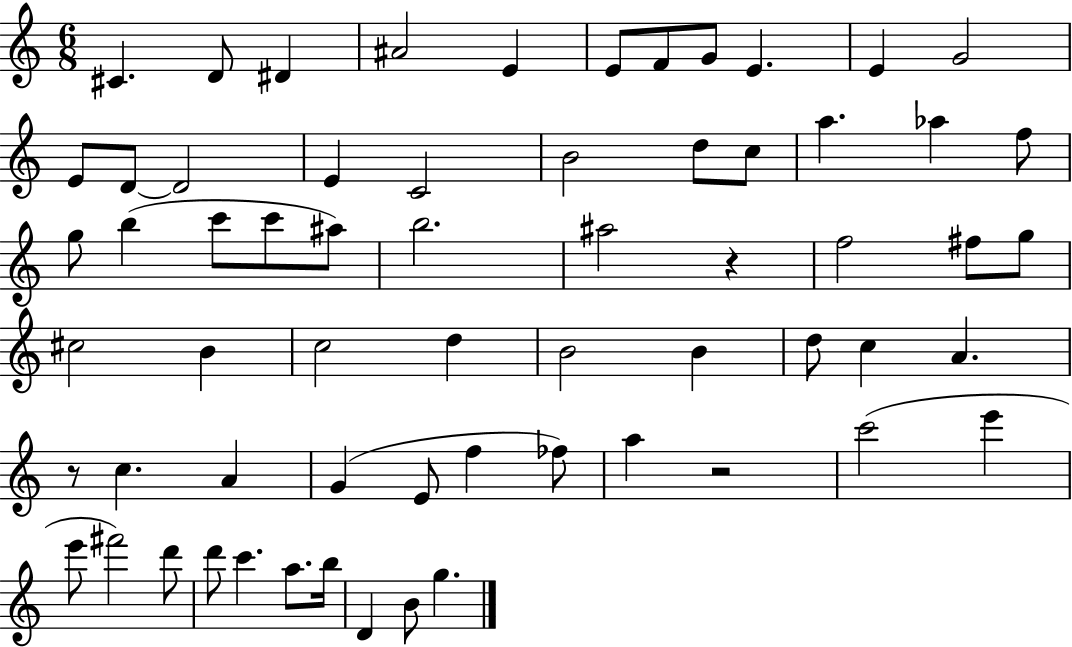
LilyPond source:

{
  \clef treble
  \numericTimeSignature
  \time 6/8
  \key c \major
  cis'4. d'8 dis'4 | ais'2 e'4 | e'8 f'8 g'8 e'4. | e'4 g'2 | \break e'8 d'8~ d'2 | e'4 c'2 | b'2 d''8 c''8 | a''4. aes''4 f''8 | \break g''8 b''4( c'''8 c'''8 ais''8) | b''2. | ais''2 r4 | f''2 fis''8 g''8 | \break cis''2 b'4 | c''2 d''4 | b'2 b'4 | d''8 c''4 a'4. | \break r8 c''4. a'4 | g'4( e'8 f''4 fes''8) | a''4 r2 | c'''2( e'''4 | \break e'''8 fis'''2) d'''8 | d'''8 c'''4. a''8. b''16 | d'4 b'8 g''4. | \bar "|."
}